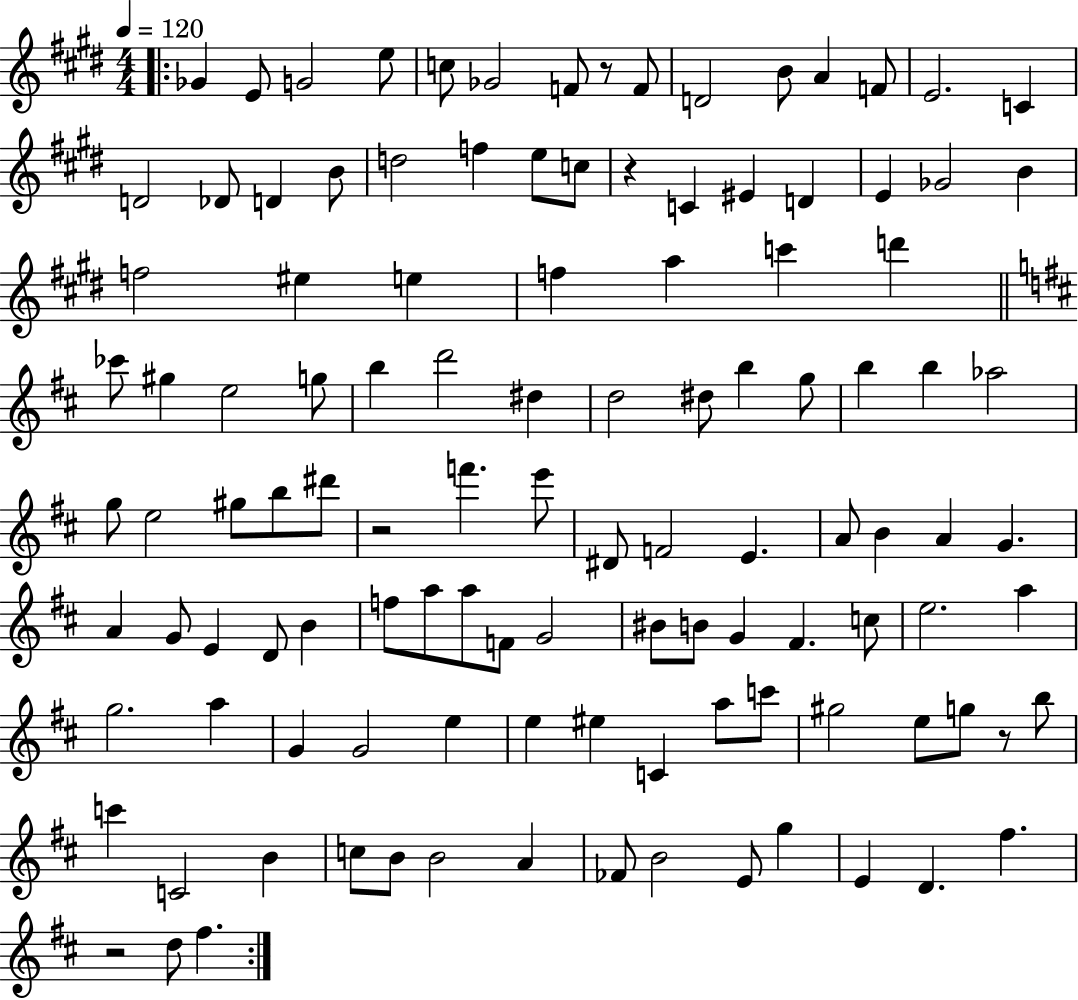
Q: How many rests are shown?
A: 5